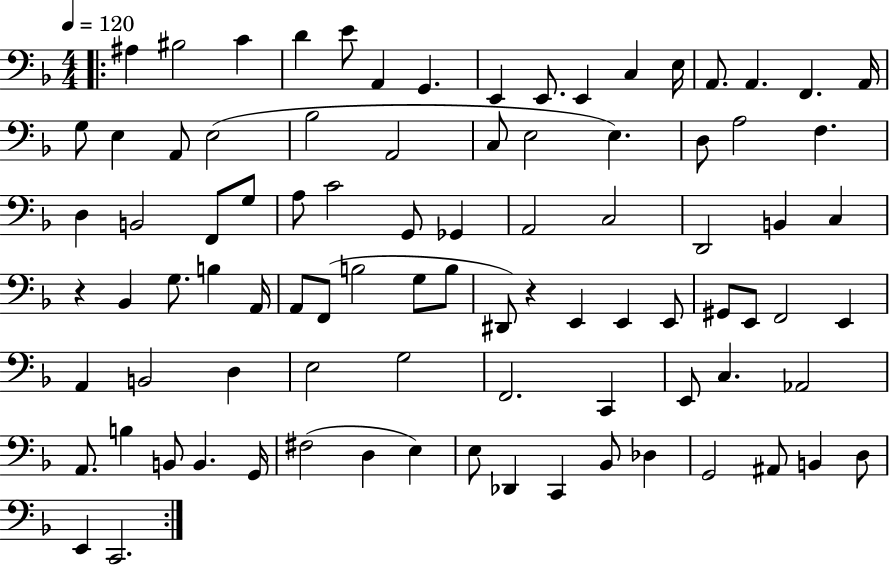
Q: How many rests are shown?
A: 2